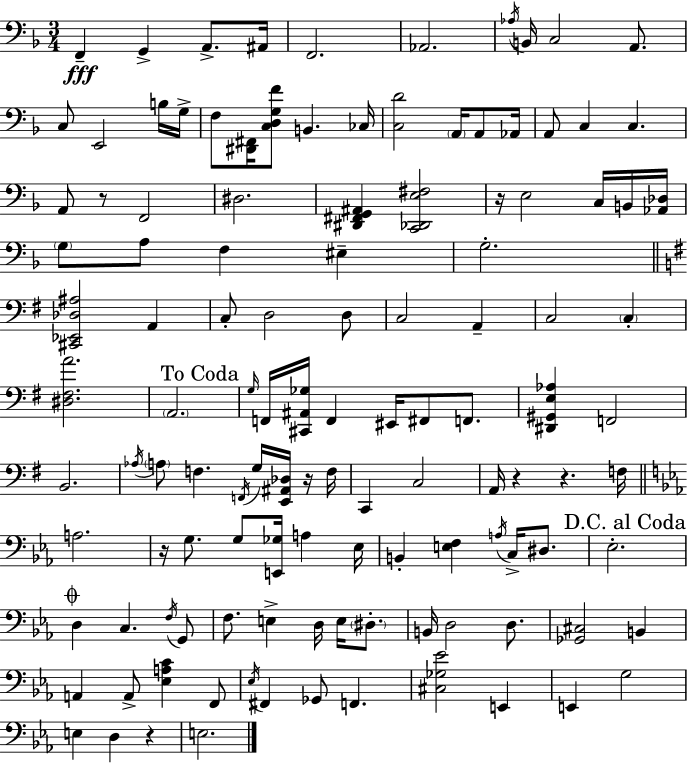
{
  \clef bass
  \numericTimeSignature
  \time 3/4
  \key f \major
  f,4--\fff g,4-> a,8.-> ais,16 | f,2. | aes,2. | \acciaccatura { aes16 } b,16 c2 a,8. | \break c8 e,2 b16 g16-> | f8 <dis, fis,>16 <c d g f'>8 b,4. ces16 | <c d'>2 \parenthesize a,16 a,8 aes,16 | a,8 c4 c4. | \break a,8 r8 f,2 | dis2. | <dis, fis, g, ais,>4 <c, des, e fis>2 | r16 e2 c16 b,16 <aes, des>16 | \break \parenthesize g8 a8 f4 eis4-- | g2.-. | \bar "||" \break \key g \major <cis, ees, des ais>2 a,4 | c8-. d2 d8 | c2 a,4-- | c2 \parenthesize c4-. | \break <dis fis a'>2. | \parenthesize a,2. | \once \override Score.RehearsalMark.break-visibility = #begin-of-line-invisible \once \override Score.RehearsalMark.self-alignment-X = #RIGHT \mark "To Coda" \grace { g16 } f,16 <cis, ais, ges>16 f,4 eis,16 fis,8 f,8. | <dis, gis, e aes>4 f,2 | \break b,2. | \acciaccatura { aes16 } \parenthesize a8 f4. \acciaccatura { f,16 } g16 <e, ais, des>16 r16 f16 | c,4 c2 | a,16 r4 r4. f16 | \break \bar "||" \break \key c \minor a2. | r16 g8. g8 <e, ges>16 a4 ees16 | b,4-. <e f>4 \acciaccatura { a16 } c16-> dis8. | ees2.-. | \break \once \override Score.RehearsalMark.break-visibility = #begin-of-line-invisible \once \override Score.RehearsalMark.self-alignment-X = #RIGHT \mark "D.C. al Coda" <>^\markup { \musicglyph "scripts.coda" } d4 c4. \acciaccatura { f16 } g,8 | f8. e4-> d16 e16 \parenthesize dis8.-. | b,16 d2 d8. | <ges, cis>2 b,4 | \break a,4 a,8-> <ees a c'>4 f,8 | \acciaccatura { ees16 } fis,4 ges,8 f,4. | <cis ges ees'>2 e,4 | e,4 g2 | \break e4 d4 r4 | e2. | \bar "|."
}